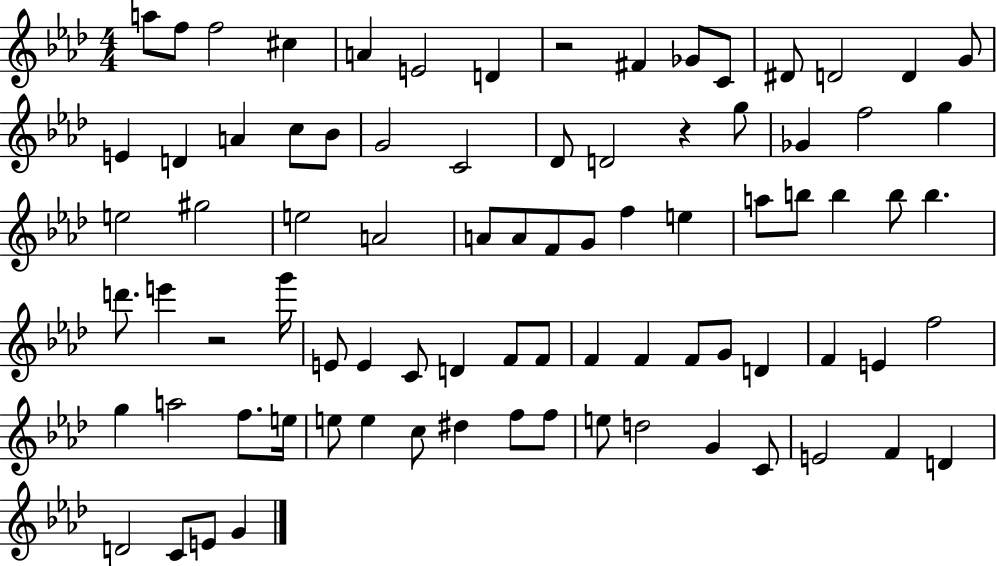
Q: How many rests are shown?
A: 3